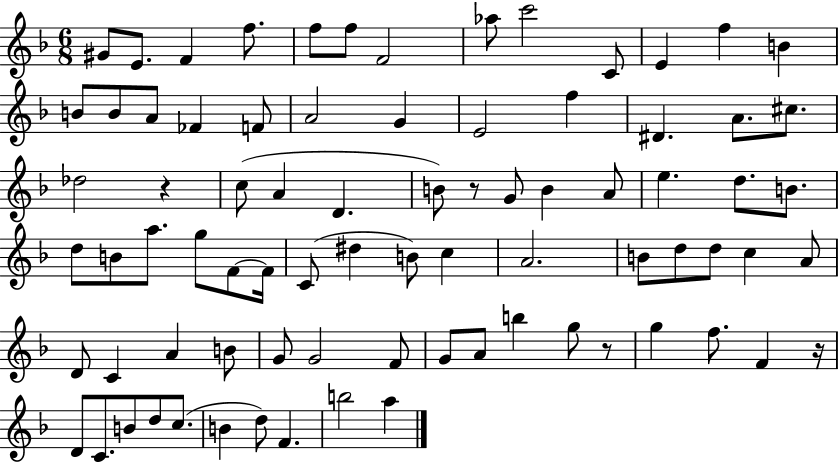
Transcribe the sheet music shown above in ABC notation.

X:1
T:
M:6/8
L:1/8
K:F
^G E3/2 F2 f3/2 | f f F4 | _a c'4 C | E2 f2 =B2 |
=B =B A _F2 =F | A4 G2 | E4 f2 | ^D3 A3/2 ^c3/2 |
_d4 z2 | (c A2 D3 | =B) z G =B2 A | e3 d3/2 =B3/2 |
d =B a3/2 g F- F/2 | (C ^d2 =B) c2 | A6 | =B d d c2 A |
D C2 A2 =B | G G4 F | G A =b2 g z | g2 f3/2 F2 z/2 |
D C3/2 =B d (c3/2 | =B2 d) F3 | =b4 a2 |]